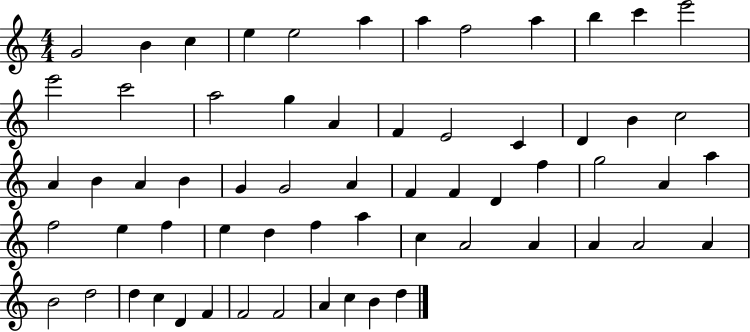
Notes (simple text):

G4/h B4/q C5/q E5/q E5/h A5/q A5/q F5/h A5/q B5/q C6/q E6/h E6/h C6/h A5/h G5/q A4/q F4/q E4/h C4/q D4/q B4/q C5/h A4/q B4/q A4/q B4/q G4/q G4/h A4/q F4/q F4/q D4/q F5/q G5/h A4/q A5/q F5/h E5/q F5/q E5/q D5/q F5/q A5/q C5/q A4/h A4/q A4/q A4/h A4/q B4/h D5/h D5/q C5/q D4/q F4/q F4/h F4/h A4/q C5/q B4/q D5/q